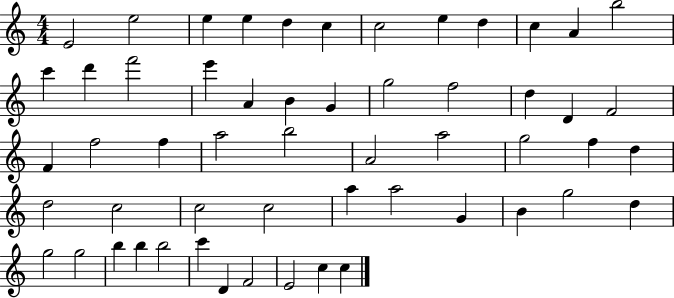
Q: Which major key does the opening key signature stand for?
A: C major